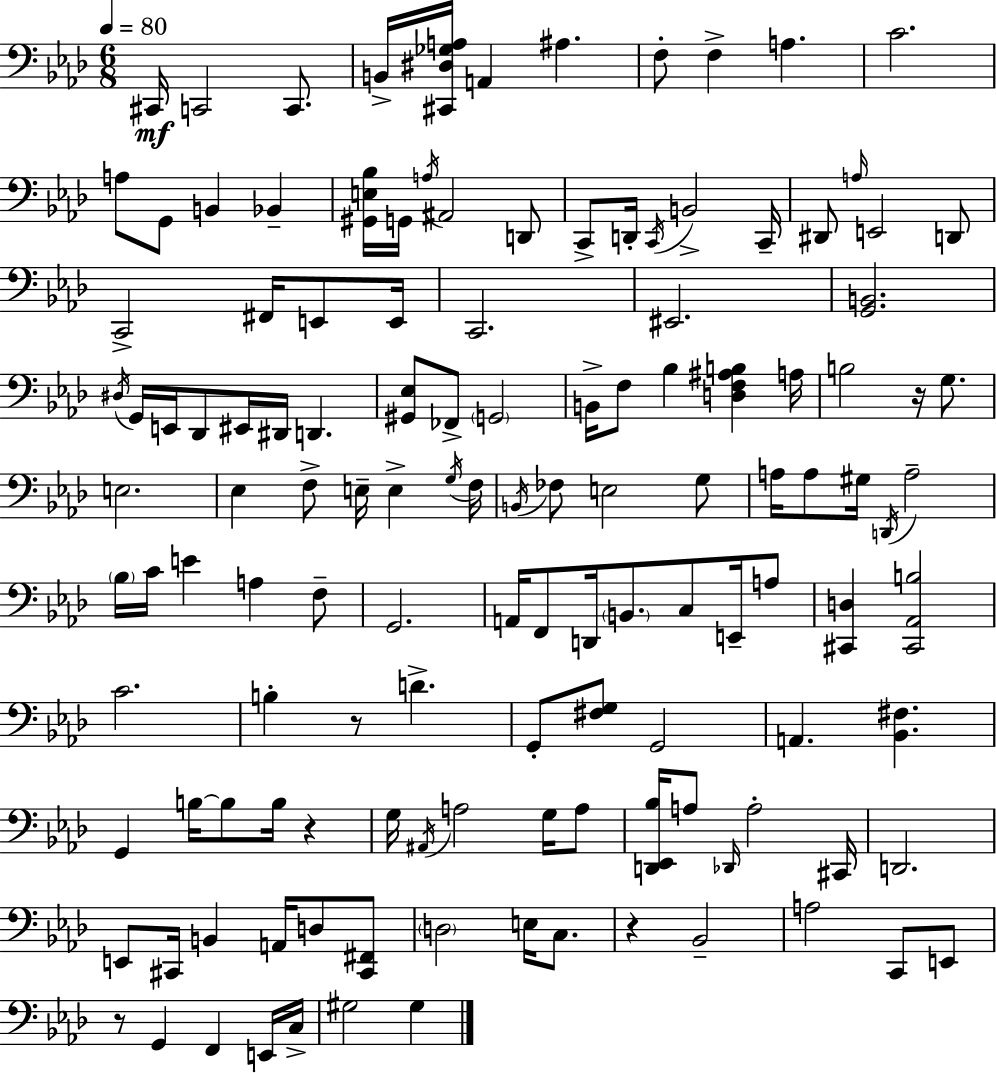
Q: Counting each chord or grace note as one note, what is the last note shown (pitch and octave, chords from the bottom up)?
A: G#3